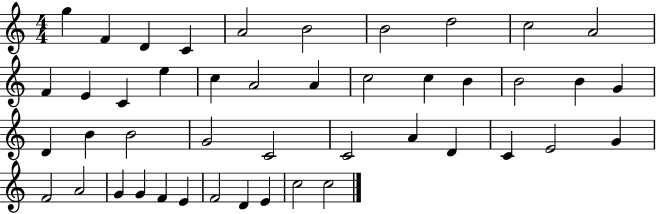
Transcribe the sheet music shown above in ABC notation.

X:1
T:
M:4/4
L:1/8
K:C
g2 F2 D2 C2 | A4 B4 | B4 d4 | c4 A4 |
F2 E2 C2 e2 | c2 A4 A2 | c4 c2 B2 | B4 B2 G2 |
D2 B2 B4 | G4 C4 | C4 A2 D2 | C2 E4 G2 |
F4 A4 | G2 G2 F2 E2 | F4 D2 E2 | c4 c4 |]